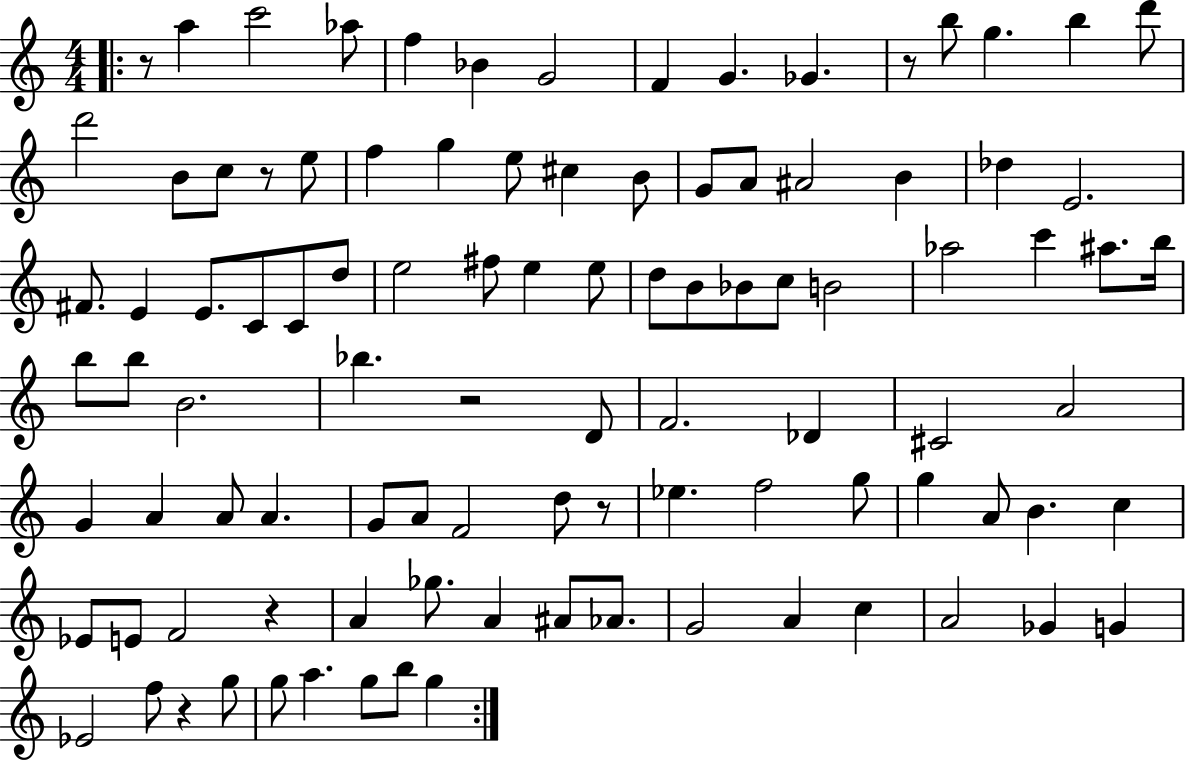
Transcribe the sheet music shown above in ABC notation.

X:1
T:
M:4/4
L:1/8
K:C
|: z a2 c'4 _a | f2 _B2 G4 | F2 G3 _G3 | z b g3 b2 d' |
d'4 B c z e | f2 g2 e ^c2 B | G A ^A4 B2 | _d2 E6 |
^F3/2 E2 E3/2 C C d | e4 ^f e2 e | d B _B c =B4 | _a4 c'2 ^a3/2 b/2 |
b b B6 | _b3 z4 D | F6 _D2 | ^C4 A4 |
G2 A2 A A3 | G A F4 d z | _e3 f4 g | g2 A B3 c2 |
_E =E F4 z2 | A2 _g3/2 A2 ^A _A3/2 | G4 A2 c2 | A4 _G2 =G2 |
_E4 f z2 g | g a3 g b g2 :|